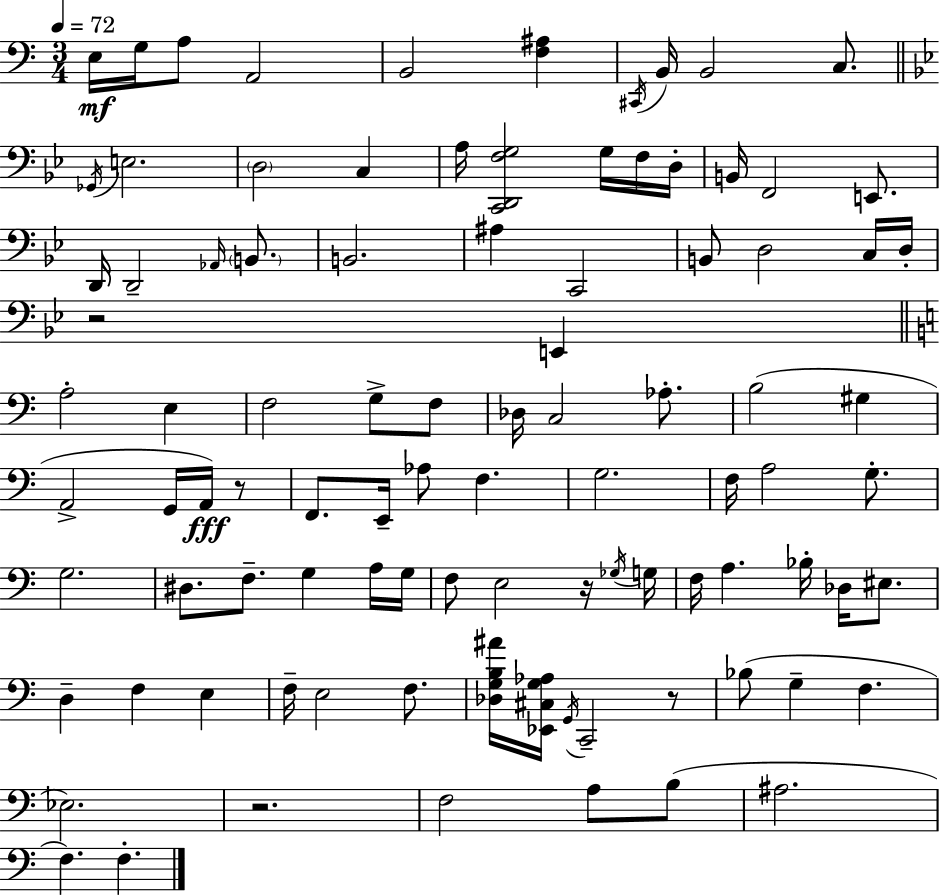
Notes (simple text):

E3/s G3/s A3/e A2/h B2/h [F3,A#3]/q {C#2/s} B2/s B2/h C3/e. {Gb2/s} E3/h. D3/h C3/q A3/s [C2,D2,F3,G3]/h G3/s F3/s D3/s B2/s F2/h E2/e. D2/s D2/h {Ab2/s} B2/e. B2/h. A#3/q C2/h B2/e D3/h C3/s D3/s R/h E2/q A3/h E3/q F3/h G3/e F3/e Db3/s C3/h Ab3/e. B3/h G#3/q A2/h G2/s A2/s R/e F2/e. E2/s Ab3/e F3/q. G3/h. F3/s A3/h G3/e. G3/h. D#3/e. F3/e. G3/q A3/s G3/s F3/e E3/h R/s {Gb3/s} G3/s F3/s A3/q. Bb3/s Db3/s E#3/e. D3/q F3/q E3/q F3/s E3/h F3/e. [Db3,G3,B3,A#4]/s [Eb2,C#3,G3,Ab3]/s {G2/s} C2/h R/e Bb3/e G3/q F3/q. Eb3/h. R/h. F3/h A3/e B3/e A#3/h. F3/q. F3/q.